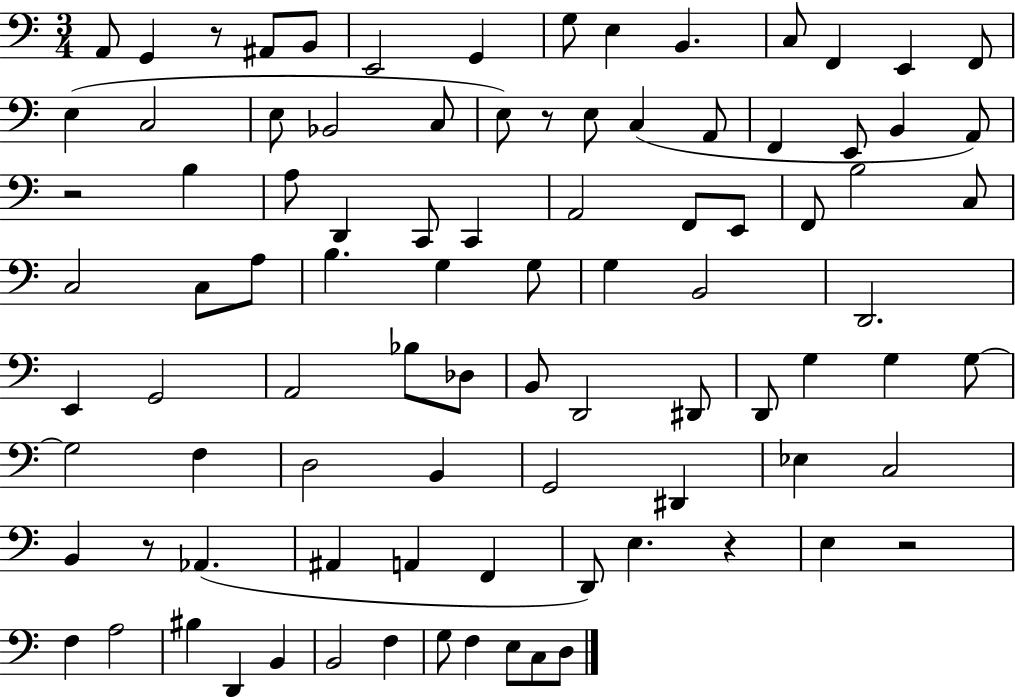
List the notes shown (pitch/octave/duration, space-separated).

A2/e G2/q R/e A#2/e B2/e E2/h G2/q G3/e E3/q B2/q. C3/e F2/q E2/q F2/e E3/q C3/h E3/e Bb2/h C3/e E3/e R/e E3/e C3/q A2/e F2/q E2/e B2/q A2/e R/h B3/q A3/e D2/q C2/e C2/q A2/h F2/e E2/e F2/e B3/h C3/e C3/h C3/e A3/e B3/q. G3/q G3/e G3/q B2/h D2/h. E2/q G2/h A2/h Bb3/e Db3/e B2/e D2/h D#2/e D2/e G3/q G3/q G3/e G3/h F3/q D3/h B2/q G2/h D#2/q Eb3/q C3/h B2/q R/e Ab2/q. A#2/q A2/q F2/q D2/e E3/q. R/q E3/q R/h F3/q A3/h B#3/q D2/q B2/q B2/h F3/q G3/e F3/q E3/e C3/e D3/e